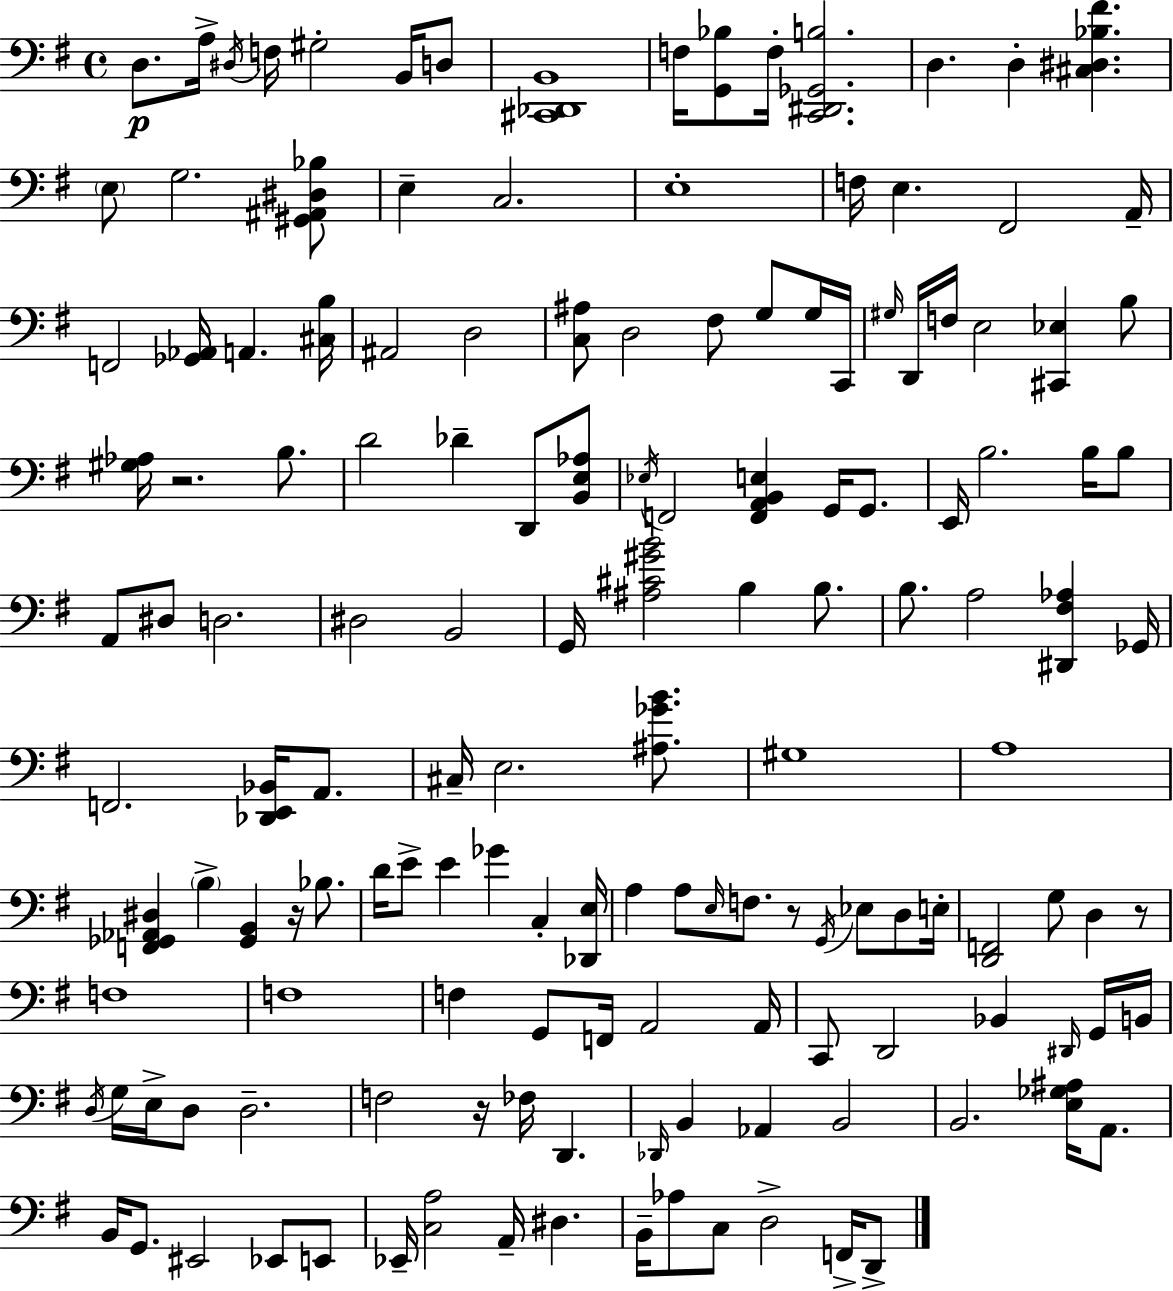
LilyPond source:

{
  \clef bass
  \time 4/4
  \defaultTimeSignature
  \key g \major
  d8.\p a16-> \acciaccatura { dis16 } f16 gis2-. b,16 d8 | <cis, des, b,>1 | f16 <g, bes>8 f16-. <c, dis, ges, b>2. | d4. d4-. <cis dis bes fis'>4. | \break \parenthesize e8 g2. <gis, ais, dis bes>8 | e4-- c2. | e1-. | f16 e4. fis,2 a,16-- | \break f,2 <ges, aes,>16 a,4. <cis b>16 | ais,2 d2 | <c ais>8 d2 fis8 g8 g16 c,16 | \grace { gis16 } d,16 f16 e2 <cis, ees>4 b8 | \break <gis aes>16 r2. b8. | d'2 des'4-- d,8 <b, e aes>8 | \acciaccatura { ees16 } f,2 <f, a, b, e>4 g,16 g,8. | e,16 b2. b16 b8 | \break a,8 dis8 d2. | dis2 b,2 | g,16 <ais cis' gis' b'>2 b4 b8. | b8. a2 <dis, fis aes>4 ges,16 | \break f,2. <des, e, bes,>16 a,8. | cis16-- e2. <ais ges' b'>8. | gis1 | a1 | \break <f, ges, aes, dis>4 \parenthesize b4-> <ges, b,>4 r16 bes8. | d'16 e'8-> e'4 ges'4 c4-. <des, e>16 | a4 a8 \grace { e16 } f8. r8 \acciaccatura { g,16 } ees8 d8 e16-. | <d, f,>2 g8 d4 r8 | \break f1 | f1 | f4 g,8 f,16 a,2 a,16 | c,8 d,2 bes,4 \grace { dis,16 } g,16 b,16 | \break \acciaccatura { d16 } g16 e16-> d8 d2.-- | f2 r16 fes16 d,4. | \grace { des,16 } b,4 aes,4 b,2 | b,2. <e ges ais>16 a,8. | \break b,16 g,8. eis,2 ees,8 e,8 | ees,16-- <c a>2 a,16-- dis4. | b,16-- aes8 c8 d2-> f,16-> d,8-> | \bar "|."
}